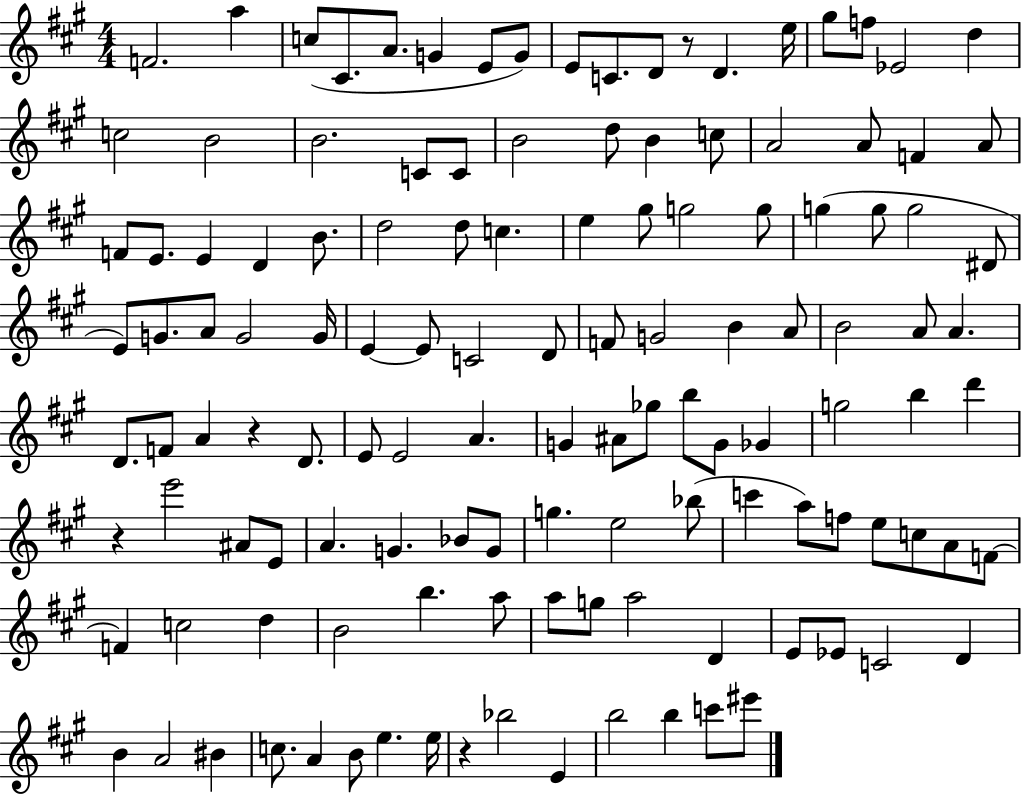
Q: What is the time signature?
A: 4/4